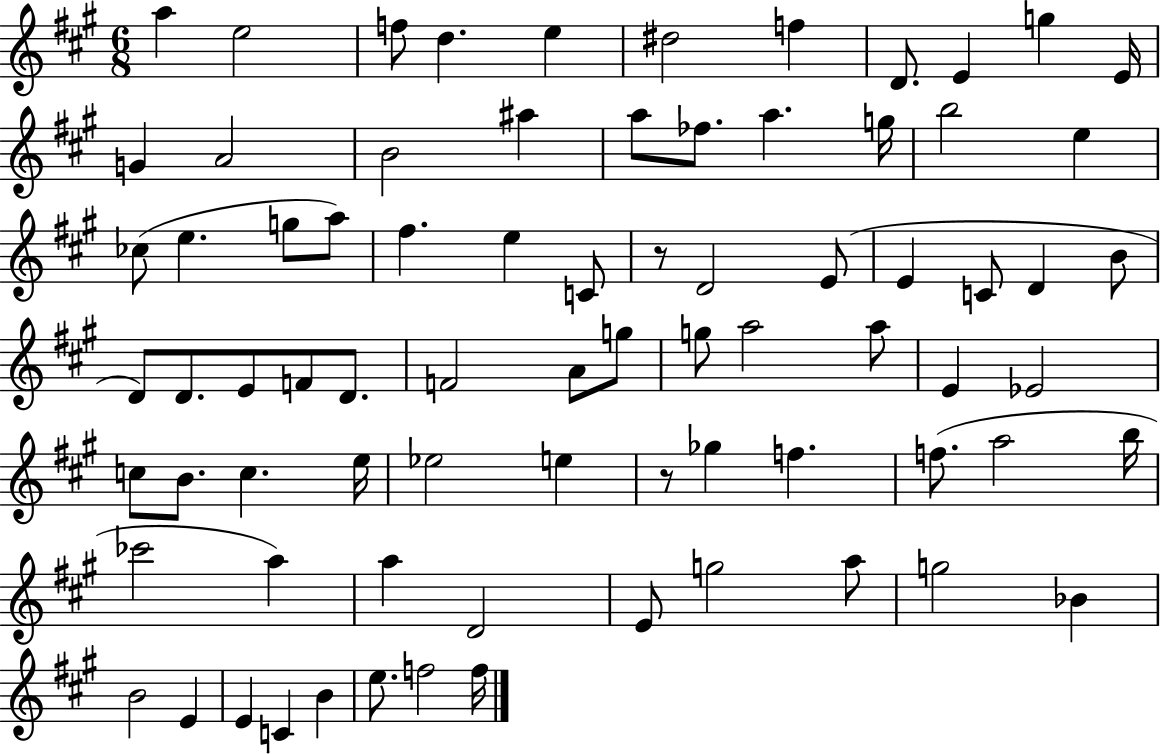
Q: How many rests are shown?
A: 2